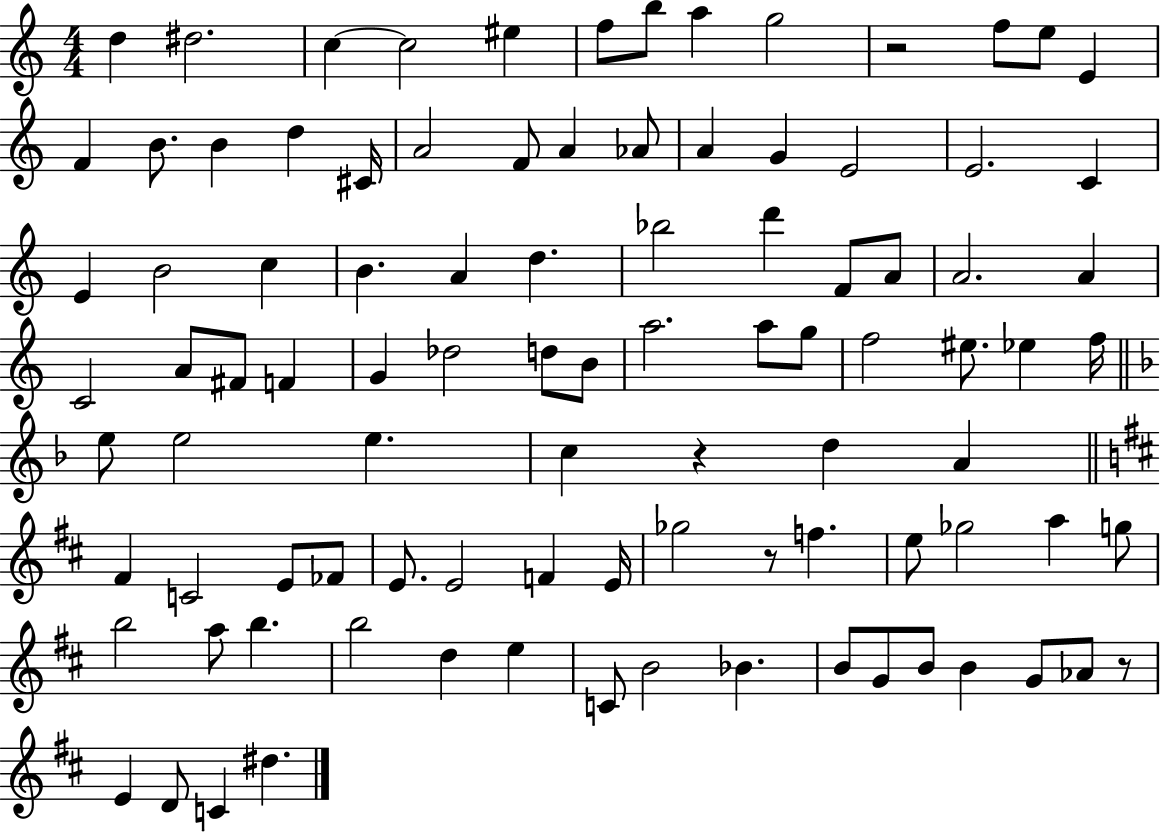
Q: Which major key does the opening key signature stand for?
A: C major